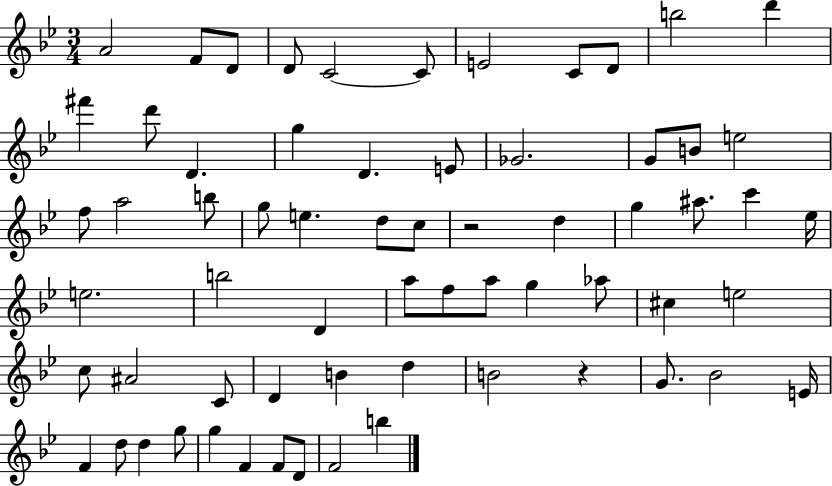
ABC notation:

X:1
T:
M:3/4
L:1/8
K:Bb
A4 F D | D C4- C | =E4 C D | =b4 d'2 |
^f'2 d' D3 | g2 D3 =E | _G6 | G =B =e4 |
f a4 =b | g =e3 d c | z4 d2 | g2 ^a3/2 c'2 e/2 |
=e6 | =b4 D2 | a f a g2 _a | ^c2 =e4 |
c ^A4 C | D2 =B2 d2 | =B4 z2 | G3/2 B4 =E/2 |
F2 d d2 g | g2 F2 F D | F4 =b2 |]